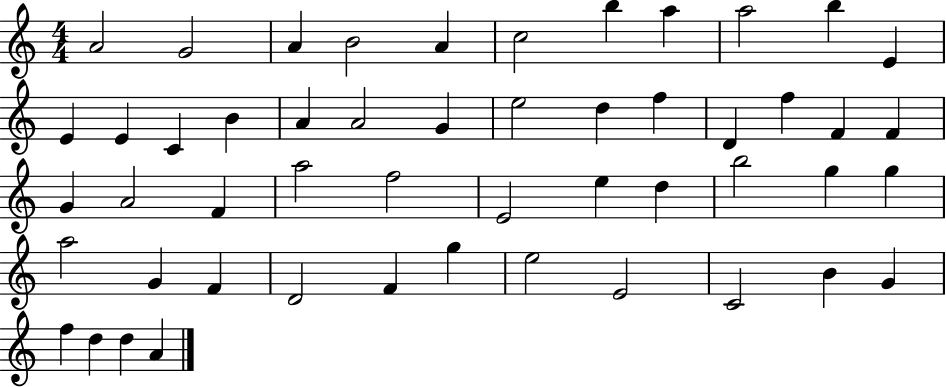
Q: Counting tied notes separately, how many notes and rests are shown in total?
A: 51